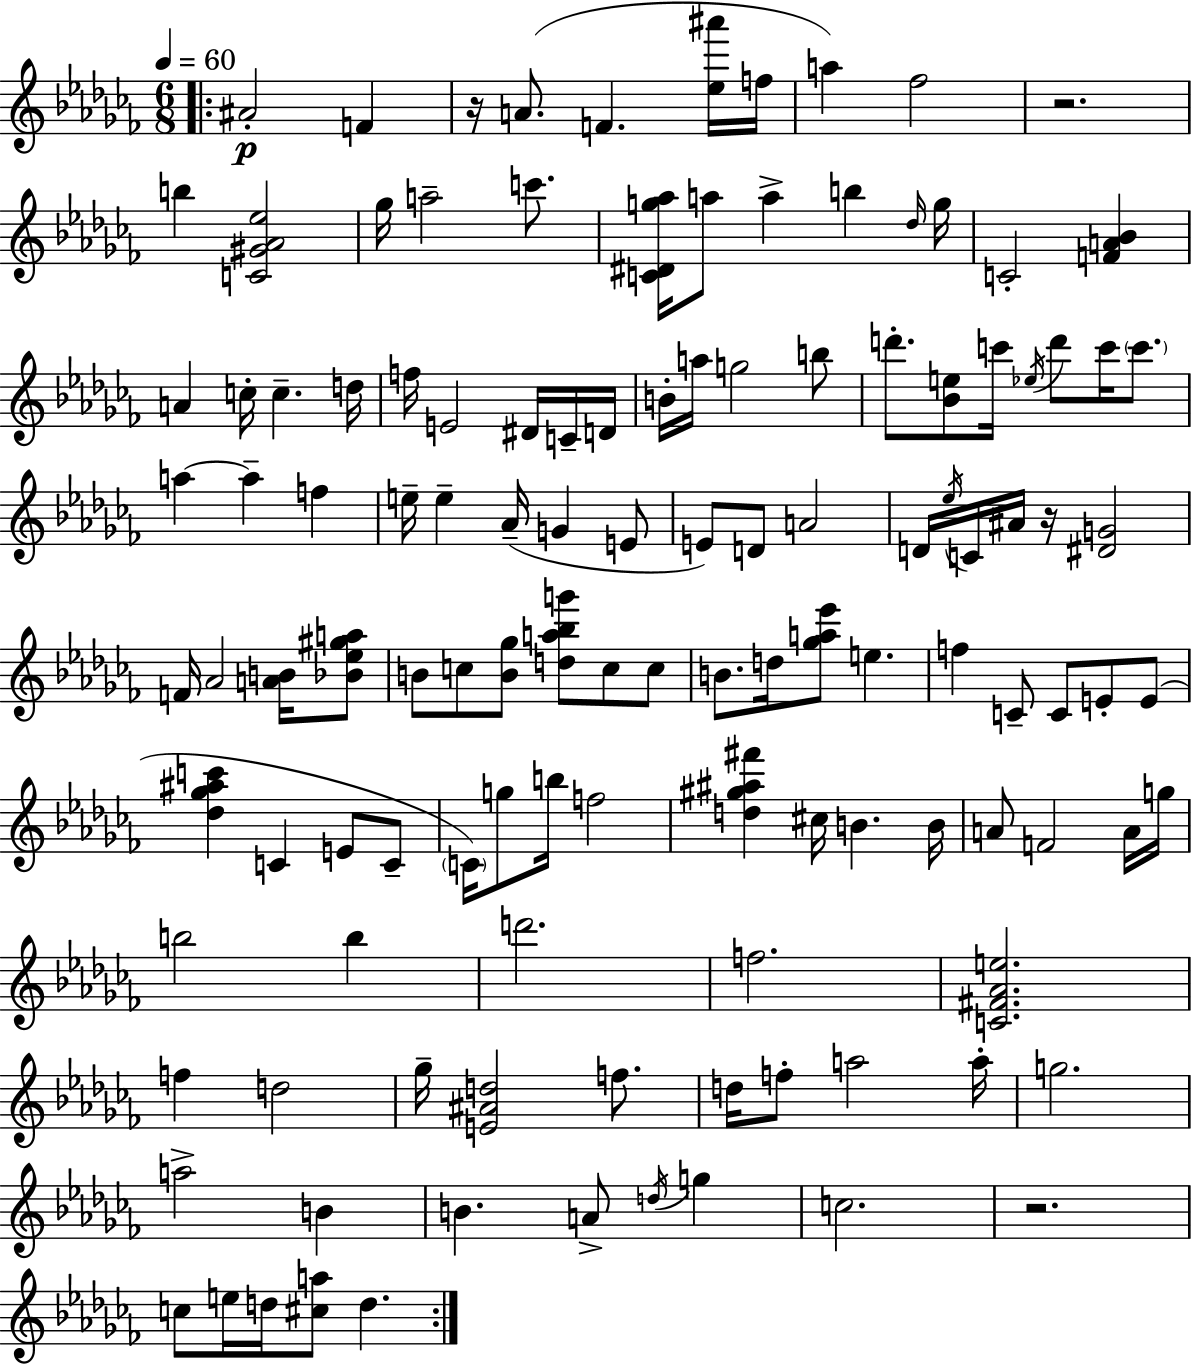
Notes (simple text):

A#4/h F4/q R/s A4/e. F4/q. [Eb5,A#6]/s F5/s A5/q Fb5/h R/h. B5/q [C4,G#4,Ab4,Eb5]/h Gb5/s A5/h C6/e. [C4,D#4,G5,Ab5]/s A5/e A5/q B5/q {Db5/s} G5/s C4/h [F4,A4,Bb4]/q A4/q C5/s C5/q. D5/s F5/s E4/h D#4/s C4/s D4/s B4/s A5/s G5/h B5/e D6/e. [Bb4,E5]/e C6/s {Eb5/s} D6/e C6/s C6/e. A5/q A5/q F5/q E5/s E5/q Ab4/s G4/q E4/e E4/e D4/e A4/h D4/s {Eb5/s} C4/s A#4/s R/s [D#4,G4]/h F4/s Ab4/h [A4,B4]/s [Bb4,Eb5,G#5,A5]/e B4/e C5/e [B4,Gb5]/e [D5,A5,Bb5,G6]/e C5/e C5/e B4/e. D5/s [Gb5,A5,Eb6]/e E5/q. F5/q C4/e C4/e E4/e E4/e [Db5,Gb5,A#5,C6]/q C4/q E4/e C4/e C4/s G5/e B5/s F5/h [D5,G#5,A#5,F#6]/q C#5/s B4/q. B4/s A4/e F4/h A4/s G5/s B5/h B5/q D6/h. F5/h. [C4,F#4,Ab4,E5]/h. F5/q D5/h Gb5/s [E4,A#4,D5]/h F5/e. D5/s F5/e A5/h A5/s G5/h. A5/h B4/q B4/q. A4/e {D5/s} G5/q C5/h. R/h. C5/e E5/s D5/s [C#5,A5]/e D5/q.